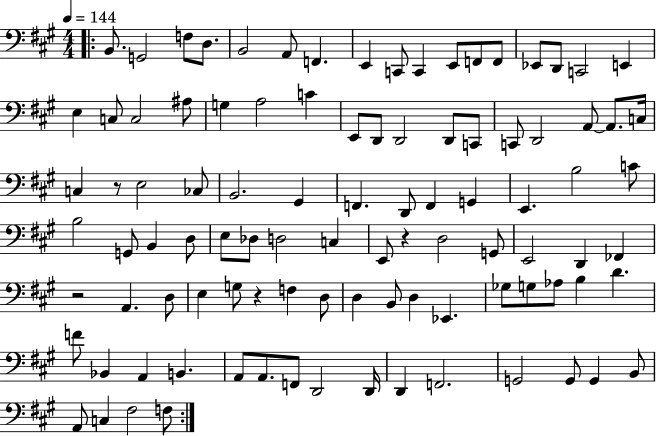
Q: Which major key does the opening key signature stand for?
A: A major